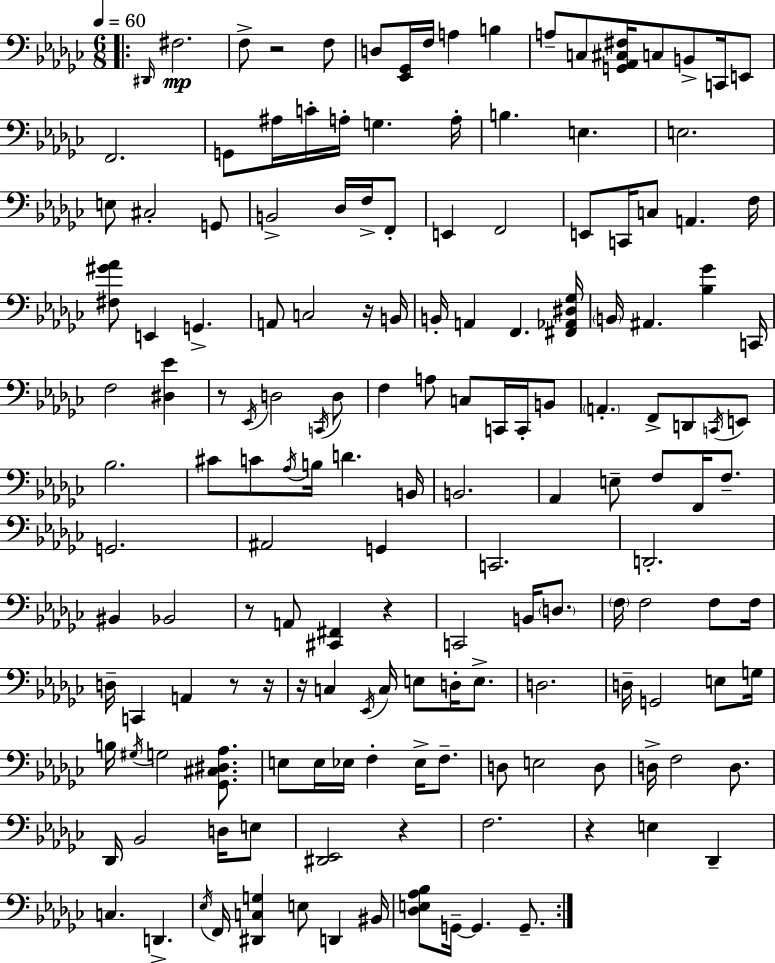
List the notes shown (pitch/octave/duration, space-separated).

{D#2/s} F#3/h. F3/e R/h F3/e D3/e [Eb2,Gb2]/s F3/s A3/q B3/q A3/e C3/e [G2,Ab2,C#3,F#3]/s C3/e B2/e C2/s E2/e F2/h. G2/e A#3/s C4/s A3/s G3/q. A3/s B3/q. E3/q. E3/h. E3/e C#3/h G2/e B2/h Db3/s F3/s F2/e E2/q F2/h E2/e C2/s C3/e A2/q. F3/s [F#3,G#4,Ab4]/e E2/q G2/q. A2/e C3/h R/s B2/s B2/s A2/q F2/q. [F#2,Ab2,D#3,Gb3]/s B2/s A#2/q. [Bb3,Gb4]/q C2/s F3/h [D#3,Eb4]/q R/e {Eb2/s} D3/h {C2/s} D3/e F3/q A3/e C3/e C2/s C2/s B2/e A2/q. F2/e D2/e {C2/s} E2/e Bb3/h. C#4/e C4/e {Ab3/s} B3/s D4/q. B2/s B2/h. Ab2/q E3/e F3/e F2/s F3/e. G2/h. A#2/h G2/q C2/h. D2/h. B#2/q Bb2/h R/e A2/e [C#2,F#2]/q R/q C2/h B2/s D3/e. F3/s F3/h F3/e F3/s D3/s C2/q A2/q R/e R/s R/s C3/q {Eb2/s} C3/s E3/e D3/s E3/e. D3/h. D3/s G2/h E3/e G3/s B3/s {G#3/s} G3/h [Gb2,C#3,D#3,Ab3]/e. E3/e E3/s Eb3/s F3/q Eb3/s F3/e. D3/e E3/h D3/e D3/s F3/h D3/e. Db2/s Bb2/h D3/s E3/e [D#2,Eb2]/h R/q F3/h. R/q E3/q Db2/q C3/q. D2/q. {Eb3/s} F2/s [D#2,C3,G3]/q E3/e D2/q B#2/s [Db3,E3,Ab3,Bb3]/e G2/s G2/q. G2/e.